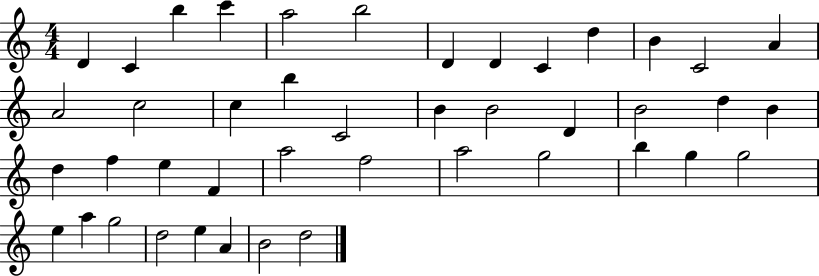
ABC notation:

X:1
T:
M:4/4
L:1/8
K:C
D2 C2 b2 c'2 | a4 b4 | D2 D2 C2 d2 | B2 C4 A2 |
A4 c4 | c2 b2 C4 | B2 B4 D2 | B4 d2 B2 |
d2 f2 e2 F2 | a4 f4 | a4 g4 | b2 g2 g4 |
e2 a2 g4 | d4 e2 A2 | B4 d4 |]